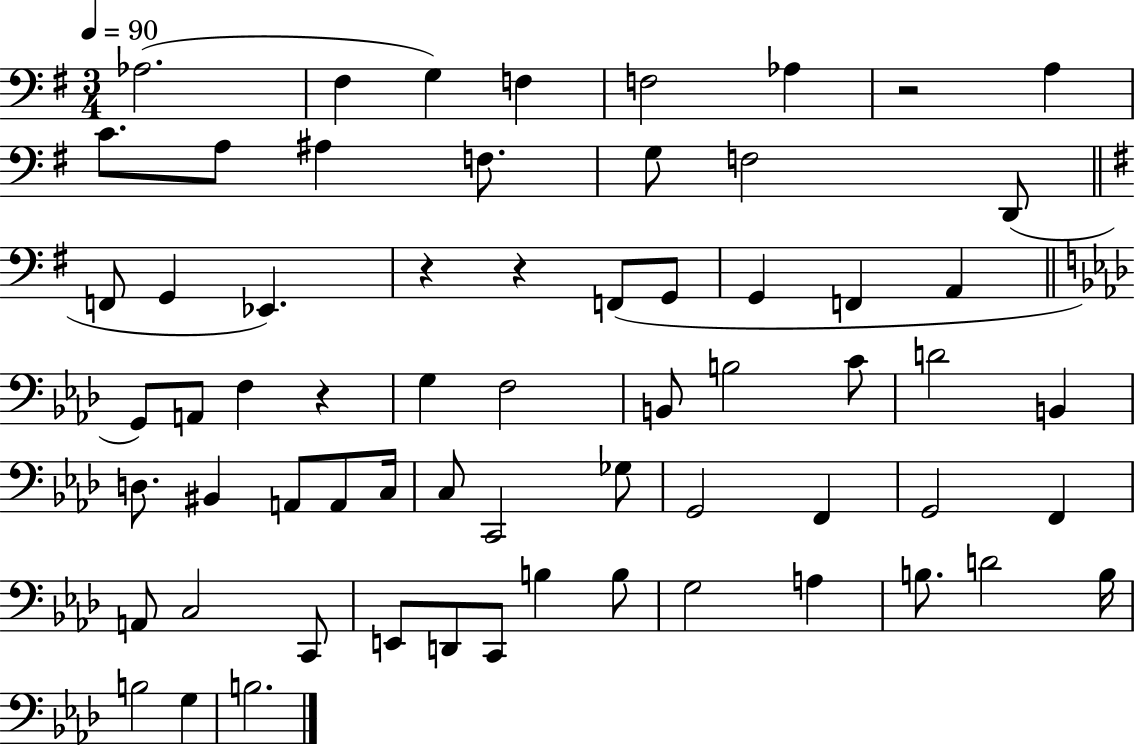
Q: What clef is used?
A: bass